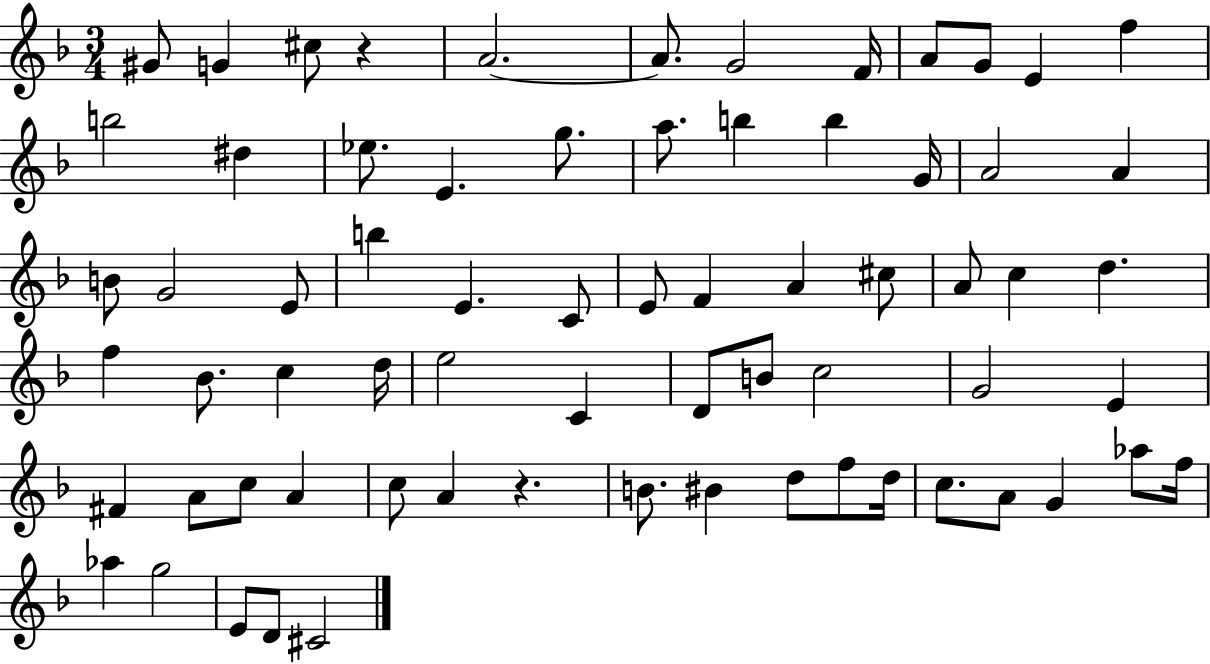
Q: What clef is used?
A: treble